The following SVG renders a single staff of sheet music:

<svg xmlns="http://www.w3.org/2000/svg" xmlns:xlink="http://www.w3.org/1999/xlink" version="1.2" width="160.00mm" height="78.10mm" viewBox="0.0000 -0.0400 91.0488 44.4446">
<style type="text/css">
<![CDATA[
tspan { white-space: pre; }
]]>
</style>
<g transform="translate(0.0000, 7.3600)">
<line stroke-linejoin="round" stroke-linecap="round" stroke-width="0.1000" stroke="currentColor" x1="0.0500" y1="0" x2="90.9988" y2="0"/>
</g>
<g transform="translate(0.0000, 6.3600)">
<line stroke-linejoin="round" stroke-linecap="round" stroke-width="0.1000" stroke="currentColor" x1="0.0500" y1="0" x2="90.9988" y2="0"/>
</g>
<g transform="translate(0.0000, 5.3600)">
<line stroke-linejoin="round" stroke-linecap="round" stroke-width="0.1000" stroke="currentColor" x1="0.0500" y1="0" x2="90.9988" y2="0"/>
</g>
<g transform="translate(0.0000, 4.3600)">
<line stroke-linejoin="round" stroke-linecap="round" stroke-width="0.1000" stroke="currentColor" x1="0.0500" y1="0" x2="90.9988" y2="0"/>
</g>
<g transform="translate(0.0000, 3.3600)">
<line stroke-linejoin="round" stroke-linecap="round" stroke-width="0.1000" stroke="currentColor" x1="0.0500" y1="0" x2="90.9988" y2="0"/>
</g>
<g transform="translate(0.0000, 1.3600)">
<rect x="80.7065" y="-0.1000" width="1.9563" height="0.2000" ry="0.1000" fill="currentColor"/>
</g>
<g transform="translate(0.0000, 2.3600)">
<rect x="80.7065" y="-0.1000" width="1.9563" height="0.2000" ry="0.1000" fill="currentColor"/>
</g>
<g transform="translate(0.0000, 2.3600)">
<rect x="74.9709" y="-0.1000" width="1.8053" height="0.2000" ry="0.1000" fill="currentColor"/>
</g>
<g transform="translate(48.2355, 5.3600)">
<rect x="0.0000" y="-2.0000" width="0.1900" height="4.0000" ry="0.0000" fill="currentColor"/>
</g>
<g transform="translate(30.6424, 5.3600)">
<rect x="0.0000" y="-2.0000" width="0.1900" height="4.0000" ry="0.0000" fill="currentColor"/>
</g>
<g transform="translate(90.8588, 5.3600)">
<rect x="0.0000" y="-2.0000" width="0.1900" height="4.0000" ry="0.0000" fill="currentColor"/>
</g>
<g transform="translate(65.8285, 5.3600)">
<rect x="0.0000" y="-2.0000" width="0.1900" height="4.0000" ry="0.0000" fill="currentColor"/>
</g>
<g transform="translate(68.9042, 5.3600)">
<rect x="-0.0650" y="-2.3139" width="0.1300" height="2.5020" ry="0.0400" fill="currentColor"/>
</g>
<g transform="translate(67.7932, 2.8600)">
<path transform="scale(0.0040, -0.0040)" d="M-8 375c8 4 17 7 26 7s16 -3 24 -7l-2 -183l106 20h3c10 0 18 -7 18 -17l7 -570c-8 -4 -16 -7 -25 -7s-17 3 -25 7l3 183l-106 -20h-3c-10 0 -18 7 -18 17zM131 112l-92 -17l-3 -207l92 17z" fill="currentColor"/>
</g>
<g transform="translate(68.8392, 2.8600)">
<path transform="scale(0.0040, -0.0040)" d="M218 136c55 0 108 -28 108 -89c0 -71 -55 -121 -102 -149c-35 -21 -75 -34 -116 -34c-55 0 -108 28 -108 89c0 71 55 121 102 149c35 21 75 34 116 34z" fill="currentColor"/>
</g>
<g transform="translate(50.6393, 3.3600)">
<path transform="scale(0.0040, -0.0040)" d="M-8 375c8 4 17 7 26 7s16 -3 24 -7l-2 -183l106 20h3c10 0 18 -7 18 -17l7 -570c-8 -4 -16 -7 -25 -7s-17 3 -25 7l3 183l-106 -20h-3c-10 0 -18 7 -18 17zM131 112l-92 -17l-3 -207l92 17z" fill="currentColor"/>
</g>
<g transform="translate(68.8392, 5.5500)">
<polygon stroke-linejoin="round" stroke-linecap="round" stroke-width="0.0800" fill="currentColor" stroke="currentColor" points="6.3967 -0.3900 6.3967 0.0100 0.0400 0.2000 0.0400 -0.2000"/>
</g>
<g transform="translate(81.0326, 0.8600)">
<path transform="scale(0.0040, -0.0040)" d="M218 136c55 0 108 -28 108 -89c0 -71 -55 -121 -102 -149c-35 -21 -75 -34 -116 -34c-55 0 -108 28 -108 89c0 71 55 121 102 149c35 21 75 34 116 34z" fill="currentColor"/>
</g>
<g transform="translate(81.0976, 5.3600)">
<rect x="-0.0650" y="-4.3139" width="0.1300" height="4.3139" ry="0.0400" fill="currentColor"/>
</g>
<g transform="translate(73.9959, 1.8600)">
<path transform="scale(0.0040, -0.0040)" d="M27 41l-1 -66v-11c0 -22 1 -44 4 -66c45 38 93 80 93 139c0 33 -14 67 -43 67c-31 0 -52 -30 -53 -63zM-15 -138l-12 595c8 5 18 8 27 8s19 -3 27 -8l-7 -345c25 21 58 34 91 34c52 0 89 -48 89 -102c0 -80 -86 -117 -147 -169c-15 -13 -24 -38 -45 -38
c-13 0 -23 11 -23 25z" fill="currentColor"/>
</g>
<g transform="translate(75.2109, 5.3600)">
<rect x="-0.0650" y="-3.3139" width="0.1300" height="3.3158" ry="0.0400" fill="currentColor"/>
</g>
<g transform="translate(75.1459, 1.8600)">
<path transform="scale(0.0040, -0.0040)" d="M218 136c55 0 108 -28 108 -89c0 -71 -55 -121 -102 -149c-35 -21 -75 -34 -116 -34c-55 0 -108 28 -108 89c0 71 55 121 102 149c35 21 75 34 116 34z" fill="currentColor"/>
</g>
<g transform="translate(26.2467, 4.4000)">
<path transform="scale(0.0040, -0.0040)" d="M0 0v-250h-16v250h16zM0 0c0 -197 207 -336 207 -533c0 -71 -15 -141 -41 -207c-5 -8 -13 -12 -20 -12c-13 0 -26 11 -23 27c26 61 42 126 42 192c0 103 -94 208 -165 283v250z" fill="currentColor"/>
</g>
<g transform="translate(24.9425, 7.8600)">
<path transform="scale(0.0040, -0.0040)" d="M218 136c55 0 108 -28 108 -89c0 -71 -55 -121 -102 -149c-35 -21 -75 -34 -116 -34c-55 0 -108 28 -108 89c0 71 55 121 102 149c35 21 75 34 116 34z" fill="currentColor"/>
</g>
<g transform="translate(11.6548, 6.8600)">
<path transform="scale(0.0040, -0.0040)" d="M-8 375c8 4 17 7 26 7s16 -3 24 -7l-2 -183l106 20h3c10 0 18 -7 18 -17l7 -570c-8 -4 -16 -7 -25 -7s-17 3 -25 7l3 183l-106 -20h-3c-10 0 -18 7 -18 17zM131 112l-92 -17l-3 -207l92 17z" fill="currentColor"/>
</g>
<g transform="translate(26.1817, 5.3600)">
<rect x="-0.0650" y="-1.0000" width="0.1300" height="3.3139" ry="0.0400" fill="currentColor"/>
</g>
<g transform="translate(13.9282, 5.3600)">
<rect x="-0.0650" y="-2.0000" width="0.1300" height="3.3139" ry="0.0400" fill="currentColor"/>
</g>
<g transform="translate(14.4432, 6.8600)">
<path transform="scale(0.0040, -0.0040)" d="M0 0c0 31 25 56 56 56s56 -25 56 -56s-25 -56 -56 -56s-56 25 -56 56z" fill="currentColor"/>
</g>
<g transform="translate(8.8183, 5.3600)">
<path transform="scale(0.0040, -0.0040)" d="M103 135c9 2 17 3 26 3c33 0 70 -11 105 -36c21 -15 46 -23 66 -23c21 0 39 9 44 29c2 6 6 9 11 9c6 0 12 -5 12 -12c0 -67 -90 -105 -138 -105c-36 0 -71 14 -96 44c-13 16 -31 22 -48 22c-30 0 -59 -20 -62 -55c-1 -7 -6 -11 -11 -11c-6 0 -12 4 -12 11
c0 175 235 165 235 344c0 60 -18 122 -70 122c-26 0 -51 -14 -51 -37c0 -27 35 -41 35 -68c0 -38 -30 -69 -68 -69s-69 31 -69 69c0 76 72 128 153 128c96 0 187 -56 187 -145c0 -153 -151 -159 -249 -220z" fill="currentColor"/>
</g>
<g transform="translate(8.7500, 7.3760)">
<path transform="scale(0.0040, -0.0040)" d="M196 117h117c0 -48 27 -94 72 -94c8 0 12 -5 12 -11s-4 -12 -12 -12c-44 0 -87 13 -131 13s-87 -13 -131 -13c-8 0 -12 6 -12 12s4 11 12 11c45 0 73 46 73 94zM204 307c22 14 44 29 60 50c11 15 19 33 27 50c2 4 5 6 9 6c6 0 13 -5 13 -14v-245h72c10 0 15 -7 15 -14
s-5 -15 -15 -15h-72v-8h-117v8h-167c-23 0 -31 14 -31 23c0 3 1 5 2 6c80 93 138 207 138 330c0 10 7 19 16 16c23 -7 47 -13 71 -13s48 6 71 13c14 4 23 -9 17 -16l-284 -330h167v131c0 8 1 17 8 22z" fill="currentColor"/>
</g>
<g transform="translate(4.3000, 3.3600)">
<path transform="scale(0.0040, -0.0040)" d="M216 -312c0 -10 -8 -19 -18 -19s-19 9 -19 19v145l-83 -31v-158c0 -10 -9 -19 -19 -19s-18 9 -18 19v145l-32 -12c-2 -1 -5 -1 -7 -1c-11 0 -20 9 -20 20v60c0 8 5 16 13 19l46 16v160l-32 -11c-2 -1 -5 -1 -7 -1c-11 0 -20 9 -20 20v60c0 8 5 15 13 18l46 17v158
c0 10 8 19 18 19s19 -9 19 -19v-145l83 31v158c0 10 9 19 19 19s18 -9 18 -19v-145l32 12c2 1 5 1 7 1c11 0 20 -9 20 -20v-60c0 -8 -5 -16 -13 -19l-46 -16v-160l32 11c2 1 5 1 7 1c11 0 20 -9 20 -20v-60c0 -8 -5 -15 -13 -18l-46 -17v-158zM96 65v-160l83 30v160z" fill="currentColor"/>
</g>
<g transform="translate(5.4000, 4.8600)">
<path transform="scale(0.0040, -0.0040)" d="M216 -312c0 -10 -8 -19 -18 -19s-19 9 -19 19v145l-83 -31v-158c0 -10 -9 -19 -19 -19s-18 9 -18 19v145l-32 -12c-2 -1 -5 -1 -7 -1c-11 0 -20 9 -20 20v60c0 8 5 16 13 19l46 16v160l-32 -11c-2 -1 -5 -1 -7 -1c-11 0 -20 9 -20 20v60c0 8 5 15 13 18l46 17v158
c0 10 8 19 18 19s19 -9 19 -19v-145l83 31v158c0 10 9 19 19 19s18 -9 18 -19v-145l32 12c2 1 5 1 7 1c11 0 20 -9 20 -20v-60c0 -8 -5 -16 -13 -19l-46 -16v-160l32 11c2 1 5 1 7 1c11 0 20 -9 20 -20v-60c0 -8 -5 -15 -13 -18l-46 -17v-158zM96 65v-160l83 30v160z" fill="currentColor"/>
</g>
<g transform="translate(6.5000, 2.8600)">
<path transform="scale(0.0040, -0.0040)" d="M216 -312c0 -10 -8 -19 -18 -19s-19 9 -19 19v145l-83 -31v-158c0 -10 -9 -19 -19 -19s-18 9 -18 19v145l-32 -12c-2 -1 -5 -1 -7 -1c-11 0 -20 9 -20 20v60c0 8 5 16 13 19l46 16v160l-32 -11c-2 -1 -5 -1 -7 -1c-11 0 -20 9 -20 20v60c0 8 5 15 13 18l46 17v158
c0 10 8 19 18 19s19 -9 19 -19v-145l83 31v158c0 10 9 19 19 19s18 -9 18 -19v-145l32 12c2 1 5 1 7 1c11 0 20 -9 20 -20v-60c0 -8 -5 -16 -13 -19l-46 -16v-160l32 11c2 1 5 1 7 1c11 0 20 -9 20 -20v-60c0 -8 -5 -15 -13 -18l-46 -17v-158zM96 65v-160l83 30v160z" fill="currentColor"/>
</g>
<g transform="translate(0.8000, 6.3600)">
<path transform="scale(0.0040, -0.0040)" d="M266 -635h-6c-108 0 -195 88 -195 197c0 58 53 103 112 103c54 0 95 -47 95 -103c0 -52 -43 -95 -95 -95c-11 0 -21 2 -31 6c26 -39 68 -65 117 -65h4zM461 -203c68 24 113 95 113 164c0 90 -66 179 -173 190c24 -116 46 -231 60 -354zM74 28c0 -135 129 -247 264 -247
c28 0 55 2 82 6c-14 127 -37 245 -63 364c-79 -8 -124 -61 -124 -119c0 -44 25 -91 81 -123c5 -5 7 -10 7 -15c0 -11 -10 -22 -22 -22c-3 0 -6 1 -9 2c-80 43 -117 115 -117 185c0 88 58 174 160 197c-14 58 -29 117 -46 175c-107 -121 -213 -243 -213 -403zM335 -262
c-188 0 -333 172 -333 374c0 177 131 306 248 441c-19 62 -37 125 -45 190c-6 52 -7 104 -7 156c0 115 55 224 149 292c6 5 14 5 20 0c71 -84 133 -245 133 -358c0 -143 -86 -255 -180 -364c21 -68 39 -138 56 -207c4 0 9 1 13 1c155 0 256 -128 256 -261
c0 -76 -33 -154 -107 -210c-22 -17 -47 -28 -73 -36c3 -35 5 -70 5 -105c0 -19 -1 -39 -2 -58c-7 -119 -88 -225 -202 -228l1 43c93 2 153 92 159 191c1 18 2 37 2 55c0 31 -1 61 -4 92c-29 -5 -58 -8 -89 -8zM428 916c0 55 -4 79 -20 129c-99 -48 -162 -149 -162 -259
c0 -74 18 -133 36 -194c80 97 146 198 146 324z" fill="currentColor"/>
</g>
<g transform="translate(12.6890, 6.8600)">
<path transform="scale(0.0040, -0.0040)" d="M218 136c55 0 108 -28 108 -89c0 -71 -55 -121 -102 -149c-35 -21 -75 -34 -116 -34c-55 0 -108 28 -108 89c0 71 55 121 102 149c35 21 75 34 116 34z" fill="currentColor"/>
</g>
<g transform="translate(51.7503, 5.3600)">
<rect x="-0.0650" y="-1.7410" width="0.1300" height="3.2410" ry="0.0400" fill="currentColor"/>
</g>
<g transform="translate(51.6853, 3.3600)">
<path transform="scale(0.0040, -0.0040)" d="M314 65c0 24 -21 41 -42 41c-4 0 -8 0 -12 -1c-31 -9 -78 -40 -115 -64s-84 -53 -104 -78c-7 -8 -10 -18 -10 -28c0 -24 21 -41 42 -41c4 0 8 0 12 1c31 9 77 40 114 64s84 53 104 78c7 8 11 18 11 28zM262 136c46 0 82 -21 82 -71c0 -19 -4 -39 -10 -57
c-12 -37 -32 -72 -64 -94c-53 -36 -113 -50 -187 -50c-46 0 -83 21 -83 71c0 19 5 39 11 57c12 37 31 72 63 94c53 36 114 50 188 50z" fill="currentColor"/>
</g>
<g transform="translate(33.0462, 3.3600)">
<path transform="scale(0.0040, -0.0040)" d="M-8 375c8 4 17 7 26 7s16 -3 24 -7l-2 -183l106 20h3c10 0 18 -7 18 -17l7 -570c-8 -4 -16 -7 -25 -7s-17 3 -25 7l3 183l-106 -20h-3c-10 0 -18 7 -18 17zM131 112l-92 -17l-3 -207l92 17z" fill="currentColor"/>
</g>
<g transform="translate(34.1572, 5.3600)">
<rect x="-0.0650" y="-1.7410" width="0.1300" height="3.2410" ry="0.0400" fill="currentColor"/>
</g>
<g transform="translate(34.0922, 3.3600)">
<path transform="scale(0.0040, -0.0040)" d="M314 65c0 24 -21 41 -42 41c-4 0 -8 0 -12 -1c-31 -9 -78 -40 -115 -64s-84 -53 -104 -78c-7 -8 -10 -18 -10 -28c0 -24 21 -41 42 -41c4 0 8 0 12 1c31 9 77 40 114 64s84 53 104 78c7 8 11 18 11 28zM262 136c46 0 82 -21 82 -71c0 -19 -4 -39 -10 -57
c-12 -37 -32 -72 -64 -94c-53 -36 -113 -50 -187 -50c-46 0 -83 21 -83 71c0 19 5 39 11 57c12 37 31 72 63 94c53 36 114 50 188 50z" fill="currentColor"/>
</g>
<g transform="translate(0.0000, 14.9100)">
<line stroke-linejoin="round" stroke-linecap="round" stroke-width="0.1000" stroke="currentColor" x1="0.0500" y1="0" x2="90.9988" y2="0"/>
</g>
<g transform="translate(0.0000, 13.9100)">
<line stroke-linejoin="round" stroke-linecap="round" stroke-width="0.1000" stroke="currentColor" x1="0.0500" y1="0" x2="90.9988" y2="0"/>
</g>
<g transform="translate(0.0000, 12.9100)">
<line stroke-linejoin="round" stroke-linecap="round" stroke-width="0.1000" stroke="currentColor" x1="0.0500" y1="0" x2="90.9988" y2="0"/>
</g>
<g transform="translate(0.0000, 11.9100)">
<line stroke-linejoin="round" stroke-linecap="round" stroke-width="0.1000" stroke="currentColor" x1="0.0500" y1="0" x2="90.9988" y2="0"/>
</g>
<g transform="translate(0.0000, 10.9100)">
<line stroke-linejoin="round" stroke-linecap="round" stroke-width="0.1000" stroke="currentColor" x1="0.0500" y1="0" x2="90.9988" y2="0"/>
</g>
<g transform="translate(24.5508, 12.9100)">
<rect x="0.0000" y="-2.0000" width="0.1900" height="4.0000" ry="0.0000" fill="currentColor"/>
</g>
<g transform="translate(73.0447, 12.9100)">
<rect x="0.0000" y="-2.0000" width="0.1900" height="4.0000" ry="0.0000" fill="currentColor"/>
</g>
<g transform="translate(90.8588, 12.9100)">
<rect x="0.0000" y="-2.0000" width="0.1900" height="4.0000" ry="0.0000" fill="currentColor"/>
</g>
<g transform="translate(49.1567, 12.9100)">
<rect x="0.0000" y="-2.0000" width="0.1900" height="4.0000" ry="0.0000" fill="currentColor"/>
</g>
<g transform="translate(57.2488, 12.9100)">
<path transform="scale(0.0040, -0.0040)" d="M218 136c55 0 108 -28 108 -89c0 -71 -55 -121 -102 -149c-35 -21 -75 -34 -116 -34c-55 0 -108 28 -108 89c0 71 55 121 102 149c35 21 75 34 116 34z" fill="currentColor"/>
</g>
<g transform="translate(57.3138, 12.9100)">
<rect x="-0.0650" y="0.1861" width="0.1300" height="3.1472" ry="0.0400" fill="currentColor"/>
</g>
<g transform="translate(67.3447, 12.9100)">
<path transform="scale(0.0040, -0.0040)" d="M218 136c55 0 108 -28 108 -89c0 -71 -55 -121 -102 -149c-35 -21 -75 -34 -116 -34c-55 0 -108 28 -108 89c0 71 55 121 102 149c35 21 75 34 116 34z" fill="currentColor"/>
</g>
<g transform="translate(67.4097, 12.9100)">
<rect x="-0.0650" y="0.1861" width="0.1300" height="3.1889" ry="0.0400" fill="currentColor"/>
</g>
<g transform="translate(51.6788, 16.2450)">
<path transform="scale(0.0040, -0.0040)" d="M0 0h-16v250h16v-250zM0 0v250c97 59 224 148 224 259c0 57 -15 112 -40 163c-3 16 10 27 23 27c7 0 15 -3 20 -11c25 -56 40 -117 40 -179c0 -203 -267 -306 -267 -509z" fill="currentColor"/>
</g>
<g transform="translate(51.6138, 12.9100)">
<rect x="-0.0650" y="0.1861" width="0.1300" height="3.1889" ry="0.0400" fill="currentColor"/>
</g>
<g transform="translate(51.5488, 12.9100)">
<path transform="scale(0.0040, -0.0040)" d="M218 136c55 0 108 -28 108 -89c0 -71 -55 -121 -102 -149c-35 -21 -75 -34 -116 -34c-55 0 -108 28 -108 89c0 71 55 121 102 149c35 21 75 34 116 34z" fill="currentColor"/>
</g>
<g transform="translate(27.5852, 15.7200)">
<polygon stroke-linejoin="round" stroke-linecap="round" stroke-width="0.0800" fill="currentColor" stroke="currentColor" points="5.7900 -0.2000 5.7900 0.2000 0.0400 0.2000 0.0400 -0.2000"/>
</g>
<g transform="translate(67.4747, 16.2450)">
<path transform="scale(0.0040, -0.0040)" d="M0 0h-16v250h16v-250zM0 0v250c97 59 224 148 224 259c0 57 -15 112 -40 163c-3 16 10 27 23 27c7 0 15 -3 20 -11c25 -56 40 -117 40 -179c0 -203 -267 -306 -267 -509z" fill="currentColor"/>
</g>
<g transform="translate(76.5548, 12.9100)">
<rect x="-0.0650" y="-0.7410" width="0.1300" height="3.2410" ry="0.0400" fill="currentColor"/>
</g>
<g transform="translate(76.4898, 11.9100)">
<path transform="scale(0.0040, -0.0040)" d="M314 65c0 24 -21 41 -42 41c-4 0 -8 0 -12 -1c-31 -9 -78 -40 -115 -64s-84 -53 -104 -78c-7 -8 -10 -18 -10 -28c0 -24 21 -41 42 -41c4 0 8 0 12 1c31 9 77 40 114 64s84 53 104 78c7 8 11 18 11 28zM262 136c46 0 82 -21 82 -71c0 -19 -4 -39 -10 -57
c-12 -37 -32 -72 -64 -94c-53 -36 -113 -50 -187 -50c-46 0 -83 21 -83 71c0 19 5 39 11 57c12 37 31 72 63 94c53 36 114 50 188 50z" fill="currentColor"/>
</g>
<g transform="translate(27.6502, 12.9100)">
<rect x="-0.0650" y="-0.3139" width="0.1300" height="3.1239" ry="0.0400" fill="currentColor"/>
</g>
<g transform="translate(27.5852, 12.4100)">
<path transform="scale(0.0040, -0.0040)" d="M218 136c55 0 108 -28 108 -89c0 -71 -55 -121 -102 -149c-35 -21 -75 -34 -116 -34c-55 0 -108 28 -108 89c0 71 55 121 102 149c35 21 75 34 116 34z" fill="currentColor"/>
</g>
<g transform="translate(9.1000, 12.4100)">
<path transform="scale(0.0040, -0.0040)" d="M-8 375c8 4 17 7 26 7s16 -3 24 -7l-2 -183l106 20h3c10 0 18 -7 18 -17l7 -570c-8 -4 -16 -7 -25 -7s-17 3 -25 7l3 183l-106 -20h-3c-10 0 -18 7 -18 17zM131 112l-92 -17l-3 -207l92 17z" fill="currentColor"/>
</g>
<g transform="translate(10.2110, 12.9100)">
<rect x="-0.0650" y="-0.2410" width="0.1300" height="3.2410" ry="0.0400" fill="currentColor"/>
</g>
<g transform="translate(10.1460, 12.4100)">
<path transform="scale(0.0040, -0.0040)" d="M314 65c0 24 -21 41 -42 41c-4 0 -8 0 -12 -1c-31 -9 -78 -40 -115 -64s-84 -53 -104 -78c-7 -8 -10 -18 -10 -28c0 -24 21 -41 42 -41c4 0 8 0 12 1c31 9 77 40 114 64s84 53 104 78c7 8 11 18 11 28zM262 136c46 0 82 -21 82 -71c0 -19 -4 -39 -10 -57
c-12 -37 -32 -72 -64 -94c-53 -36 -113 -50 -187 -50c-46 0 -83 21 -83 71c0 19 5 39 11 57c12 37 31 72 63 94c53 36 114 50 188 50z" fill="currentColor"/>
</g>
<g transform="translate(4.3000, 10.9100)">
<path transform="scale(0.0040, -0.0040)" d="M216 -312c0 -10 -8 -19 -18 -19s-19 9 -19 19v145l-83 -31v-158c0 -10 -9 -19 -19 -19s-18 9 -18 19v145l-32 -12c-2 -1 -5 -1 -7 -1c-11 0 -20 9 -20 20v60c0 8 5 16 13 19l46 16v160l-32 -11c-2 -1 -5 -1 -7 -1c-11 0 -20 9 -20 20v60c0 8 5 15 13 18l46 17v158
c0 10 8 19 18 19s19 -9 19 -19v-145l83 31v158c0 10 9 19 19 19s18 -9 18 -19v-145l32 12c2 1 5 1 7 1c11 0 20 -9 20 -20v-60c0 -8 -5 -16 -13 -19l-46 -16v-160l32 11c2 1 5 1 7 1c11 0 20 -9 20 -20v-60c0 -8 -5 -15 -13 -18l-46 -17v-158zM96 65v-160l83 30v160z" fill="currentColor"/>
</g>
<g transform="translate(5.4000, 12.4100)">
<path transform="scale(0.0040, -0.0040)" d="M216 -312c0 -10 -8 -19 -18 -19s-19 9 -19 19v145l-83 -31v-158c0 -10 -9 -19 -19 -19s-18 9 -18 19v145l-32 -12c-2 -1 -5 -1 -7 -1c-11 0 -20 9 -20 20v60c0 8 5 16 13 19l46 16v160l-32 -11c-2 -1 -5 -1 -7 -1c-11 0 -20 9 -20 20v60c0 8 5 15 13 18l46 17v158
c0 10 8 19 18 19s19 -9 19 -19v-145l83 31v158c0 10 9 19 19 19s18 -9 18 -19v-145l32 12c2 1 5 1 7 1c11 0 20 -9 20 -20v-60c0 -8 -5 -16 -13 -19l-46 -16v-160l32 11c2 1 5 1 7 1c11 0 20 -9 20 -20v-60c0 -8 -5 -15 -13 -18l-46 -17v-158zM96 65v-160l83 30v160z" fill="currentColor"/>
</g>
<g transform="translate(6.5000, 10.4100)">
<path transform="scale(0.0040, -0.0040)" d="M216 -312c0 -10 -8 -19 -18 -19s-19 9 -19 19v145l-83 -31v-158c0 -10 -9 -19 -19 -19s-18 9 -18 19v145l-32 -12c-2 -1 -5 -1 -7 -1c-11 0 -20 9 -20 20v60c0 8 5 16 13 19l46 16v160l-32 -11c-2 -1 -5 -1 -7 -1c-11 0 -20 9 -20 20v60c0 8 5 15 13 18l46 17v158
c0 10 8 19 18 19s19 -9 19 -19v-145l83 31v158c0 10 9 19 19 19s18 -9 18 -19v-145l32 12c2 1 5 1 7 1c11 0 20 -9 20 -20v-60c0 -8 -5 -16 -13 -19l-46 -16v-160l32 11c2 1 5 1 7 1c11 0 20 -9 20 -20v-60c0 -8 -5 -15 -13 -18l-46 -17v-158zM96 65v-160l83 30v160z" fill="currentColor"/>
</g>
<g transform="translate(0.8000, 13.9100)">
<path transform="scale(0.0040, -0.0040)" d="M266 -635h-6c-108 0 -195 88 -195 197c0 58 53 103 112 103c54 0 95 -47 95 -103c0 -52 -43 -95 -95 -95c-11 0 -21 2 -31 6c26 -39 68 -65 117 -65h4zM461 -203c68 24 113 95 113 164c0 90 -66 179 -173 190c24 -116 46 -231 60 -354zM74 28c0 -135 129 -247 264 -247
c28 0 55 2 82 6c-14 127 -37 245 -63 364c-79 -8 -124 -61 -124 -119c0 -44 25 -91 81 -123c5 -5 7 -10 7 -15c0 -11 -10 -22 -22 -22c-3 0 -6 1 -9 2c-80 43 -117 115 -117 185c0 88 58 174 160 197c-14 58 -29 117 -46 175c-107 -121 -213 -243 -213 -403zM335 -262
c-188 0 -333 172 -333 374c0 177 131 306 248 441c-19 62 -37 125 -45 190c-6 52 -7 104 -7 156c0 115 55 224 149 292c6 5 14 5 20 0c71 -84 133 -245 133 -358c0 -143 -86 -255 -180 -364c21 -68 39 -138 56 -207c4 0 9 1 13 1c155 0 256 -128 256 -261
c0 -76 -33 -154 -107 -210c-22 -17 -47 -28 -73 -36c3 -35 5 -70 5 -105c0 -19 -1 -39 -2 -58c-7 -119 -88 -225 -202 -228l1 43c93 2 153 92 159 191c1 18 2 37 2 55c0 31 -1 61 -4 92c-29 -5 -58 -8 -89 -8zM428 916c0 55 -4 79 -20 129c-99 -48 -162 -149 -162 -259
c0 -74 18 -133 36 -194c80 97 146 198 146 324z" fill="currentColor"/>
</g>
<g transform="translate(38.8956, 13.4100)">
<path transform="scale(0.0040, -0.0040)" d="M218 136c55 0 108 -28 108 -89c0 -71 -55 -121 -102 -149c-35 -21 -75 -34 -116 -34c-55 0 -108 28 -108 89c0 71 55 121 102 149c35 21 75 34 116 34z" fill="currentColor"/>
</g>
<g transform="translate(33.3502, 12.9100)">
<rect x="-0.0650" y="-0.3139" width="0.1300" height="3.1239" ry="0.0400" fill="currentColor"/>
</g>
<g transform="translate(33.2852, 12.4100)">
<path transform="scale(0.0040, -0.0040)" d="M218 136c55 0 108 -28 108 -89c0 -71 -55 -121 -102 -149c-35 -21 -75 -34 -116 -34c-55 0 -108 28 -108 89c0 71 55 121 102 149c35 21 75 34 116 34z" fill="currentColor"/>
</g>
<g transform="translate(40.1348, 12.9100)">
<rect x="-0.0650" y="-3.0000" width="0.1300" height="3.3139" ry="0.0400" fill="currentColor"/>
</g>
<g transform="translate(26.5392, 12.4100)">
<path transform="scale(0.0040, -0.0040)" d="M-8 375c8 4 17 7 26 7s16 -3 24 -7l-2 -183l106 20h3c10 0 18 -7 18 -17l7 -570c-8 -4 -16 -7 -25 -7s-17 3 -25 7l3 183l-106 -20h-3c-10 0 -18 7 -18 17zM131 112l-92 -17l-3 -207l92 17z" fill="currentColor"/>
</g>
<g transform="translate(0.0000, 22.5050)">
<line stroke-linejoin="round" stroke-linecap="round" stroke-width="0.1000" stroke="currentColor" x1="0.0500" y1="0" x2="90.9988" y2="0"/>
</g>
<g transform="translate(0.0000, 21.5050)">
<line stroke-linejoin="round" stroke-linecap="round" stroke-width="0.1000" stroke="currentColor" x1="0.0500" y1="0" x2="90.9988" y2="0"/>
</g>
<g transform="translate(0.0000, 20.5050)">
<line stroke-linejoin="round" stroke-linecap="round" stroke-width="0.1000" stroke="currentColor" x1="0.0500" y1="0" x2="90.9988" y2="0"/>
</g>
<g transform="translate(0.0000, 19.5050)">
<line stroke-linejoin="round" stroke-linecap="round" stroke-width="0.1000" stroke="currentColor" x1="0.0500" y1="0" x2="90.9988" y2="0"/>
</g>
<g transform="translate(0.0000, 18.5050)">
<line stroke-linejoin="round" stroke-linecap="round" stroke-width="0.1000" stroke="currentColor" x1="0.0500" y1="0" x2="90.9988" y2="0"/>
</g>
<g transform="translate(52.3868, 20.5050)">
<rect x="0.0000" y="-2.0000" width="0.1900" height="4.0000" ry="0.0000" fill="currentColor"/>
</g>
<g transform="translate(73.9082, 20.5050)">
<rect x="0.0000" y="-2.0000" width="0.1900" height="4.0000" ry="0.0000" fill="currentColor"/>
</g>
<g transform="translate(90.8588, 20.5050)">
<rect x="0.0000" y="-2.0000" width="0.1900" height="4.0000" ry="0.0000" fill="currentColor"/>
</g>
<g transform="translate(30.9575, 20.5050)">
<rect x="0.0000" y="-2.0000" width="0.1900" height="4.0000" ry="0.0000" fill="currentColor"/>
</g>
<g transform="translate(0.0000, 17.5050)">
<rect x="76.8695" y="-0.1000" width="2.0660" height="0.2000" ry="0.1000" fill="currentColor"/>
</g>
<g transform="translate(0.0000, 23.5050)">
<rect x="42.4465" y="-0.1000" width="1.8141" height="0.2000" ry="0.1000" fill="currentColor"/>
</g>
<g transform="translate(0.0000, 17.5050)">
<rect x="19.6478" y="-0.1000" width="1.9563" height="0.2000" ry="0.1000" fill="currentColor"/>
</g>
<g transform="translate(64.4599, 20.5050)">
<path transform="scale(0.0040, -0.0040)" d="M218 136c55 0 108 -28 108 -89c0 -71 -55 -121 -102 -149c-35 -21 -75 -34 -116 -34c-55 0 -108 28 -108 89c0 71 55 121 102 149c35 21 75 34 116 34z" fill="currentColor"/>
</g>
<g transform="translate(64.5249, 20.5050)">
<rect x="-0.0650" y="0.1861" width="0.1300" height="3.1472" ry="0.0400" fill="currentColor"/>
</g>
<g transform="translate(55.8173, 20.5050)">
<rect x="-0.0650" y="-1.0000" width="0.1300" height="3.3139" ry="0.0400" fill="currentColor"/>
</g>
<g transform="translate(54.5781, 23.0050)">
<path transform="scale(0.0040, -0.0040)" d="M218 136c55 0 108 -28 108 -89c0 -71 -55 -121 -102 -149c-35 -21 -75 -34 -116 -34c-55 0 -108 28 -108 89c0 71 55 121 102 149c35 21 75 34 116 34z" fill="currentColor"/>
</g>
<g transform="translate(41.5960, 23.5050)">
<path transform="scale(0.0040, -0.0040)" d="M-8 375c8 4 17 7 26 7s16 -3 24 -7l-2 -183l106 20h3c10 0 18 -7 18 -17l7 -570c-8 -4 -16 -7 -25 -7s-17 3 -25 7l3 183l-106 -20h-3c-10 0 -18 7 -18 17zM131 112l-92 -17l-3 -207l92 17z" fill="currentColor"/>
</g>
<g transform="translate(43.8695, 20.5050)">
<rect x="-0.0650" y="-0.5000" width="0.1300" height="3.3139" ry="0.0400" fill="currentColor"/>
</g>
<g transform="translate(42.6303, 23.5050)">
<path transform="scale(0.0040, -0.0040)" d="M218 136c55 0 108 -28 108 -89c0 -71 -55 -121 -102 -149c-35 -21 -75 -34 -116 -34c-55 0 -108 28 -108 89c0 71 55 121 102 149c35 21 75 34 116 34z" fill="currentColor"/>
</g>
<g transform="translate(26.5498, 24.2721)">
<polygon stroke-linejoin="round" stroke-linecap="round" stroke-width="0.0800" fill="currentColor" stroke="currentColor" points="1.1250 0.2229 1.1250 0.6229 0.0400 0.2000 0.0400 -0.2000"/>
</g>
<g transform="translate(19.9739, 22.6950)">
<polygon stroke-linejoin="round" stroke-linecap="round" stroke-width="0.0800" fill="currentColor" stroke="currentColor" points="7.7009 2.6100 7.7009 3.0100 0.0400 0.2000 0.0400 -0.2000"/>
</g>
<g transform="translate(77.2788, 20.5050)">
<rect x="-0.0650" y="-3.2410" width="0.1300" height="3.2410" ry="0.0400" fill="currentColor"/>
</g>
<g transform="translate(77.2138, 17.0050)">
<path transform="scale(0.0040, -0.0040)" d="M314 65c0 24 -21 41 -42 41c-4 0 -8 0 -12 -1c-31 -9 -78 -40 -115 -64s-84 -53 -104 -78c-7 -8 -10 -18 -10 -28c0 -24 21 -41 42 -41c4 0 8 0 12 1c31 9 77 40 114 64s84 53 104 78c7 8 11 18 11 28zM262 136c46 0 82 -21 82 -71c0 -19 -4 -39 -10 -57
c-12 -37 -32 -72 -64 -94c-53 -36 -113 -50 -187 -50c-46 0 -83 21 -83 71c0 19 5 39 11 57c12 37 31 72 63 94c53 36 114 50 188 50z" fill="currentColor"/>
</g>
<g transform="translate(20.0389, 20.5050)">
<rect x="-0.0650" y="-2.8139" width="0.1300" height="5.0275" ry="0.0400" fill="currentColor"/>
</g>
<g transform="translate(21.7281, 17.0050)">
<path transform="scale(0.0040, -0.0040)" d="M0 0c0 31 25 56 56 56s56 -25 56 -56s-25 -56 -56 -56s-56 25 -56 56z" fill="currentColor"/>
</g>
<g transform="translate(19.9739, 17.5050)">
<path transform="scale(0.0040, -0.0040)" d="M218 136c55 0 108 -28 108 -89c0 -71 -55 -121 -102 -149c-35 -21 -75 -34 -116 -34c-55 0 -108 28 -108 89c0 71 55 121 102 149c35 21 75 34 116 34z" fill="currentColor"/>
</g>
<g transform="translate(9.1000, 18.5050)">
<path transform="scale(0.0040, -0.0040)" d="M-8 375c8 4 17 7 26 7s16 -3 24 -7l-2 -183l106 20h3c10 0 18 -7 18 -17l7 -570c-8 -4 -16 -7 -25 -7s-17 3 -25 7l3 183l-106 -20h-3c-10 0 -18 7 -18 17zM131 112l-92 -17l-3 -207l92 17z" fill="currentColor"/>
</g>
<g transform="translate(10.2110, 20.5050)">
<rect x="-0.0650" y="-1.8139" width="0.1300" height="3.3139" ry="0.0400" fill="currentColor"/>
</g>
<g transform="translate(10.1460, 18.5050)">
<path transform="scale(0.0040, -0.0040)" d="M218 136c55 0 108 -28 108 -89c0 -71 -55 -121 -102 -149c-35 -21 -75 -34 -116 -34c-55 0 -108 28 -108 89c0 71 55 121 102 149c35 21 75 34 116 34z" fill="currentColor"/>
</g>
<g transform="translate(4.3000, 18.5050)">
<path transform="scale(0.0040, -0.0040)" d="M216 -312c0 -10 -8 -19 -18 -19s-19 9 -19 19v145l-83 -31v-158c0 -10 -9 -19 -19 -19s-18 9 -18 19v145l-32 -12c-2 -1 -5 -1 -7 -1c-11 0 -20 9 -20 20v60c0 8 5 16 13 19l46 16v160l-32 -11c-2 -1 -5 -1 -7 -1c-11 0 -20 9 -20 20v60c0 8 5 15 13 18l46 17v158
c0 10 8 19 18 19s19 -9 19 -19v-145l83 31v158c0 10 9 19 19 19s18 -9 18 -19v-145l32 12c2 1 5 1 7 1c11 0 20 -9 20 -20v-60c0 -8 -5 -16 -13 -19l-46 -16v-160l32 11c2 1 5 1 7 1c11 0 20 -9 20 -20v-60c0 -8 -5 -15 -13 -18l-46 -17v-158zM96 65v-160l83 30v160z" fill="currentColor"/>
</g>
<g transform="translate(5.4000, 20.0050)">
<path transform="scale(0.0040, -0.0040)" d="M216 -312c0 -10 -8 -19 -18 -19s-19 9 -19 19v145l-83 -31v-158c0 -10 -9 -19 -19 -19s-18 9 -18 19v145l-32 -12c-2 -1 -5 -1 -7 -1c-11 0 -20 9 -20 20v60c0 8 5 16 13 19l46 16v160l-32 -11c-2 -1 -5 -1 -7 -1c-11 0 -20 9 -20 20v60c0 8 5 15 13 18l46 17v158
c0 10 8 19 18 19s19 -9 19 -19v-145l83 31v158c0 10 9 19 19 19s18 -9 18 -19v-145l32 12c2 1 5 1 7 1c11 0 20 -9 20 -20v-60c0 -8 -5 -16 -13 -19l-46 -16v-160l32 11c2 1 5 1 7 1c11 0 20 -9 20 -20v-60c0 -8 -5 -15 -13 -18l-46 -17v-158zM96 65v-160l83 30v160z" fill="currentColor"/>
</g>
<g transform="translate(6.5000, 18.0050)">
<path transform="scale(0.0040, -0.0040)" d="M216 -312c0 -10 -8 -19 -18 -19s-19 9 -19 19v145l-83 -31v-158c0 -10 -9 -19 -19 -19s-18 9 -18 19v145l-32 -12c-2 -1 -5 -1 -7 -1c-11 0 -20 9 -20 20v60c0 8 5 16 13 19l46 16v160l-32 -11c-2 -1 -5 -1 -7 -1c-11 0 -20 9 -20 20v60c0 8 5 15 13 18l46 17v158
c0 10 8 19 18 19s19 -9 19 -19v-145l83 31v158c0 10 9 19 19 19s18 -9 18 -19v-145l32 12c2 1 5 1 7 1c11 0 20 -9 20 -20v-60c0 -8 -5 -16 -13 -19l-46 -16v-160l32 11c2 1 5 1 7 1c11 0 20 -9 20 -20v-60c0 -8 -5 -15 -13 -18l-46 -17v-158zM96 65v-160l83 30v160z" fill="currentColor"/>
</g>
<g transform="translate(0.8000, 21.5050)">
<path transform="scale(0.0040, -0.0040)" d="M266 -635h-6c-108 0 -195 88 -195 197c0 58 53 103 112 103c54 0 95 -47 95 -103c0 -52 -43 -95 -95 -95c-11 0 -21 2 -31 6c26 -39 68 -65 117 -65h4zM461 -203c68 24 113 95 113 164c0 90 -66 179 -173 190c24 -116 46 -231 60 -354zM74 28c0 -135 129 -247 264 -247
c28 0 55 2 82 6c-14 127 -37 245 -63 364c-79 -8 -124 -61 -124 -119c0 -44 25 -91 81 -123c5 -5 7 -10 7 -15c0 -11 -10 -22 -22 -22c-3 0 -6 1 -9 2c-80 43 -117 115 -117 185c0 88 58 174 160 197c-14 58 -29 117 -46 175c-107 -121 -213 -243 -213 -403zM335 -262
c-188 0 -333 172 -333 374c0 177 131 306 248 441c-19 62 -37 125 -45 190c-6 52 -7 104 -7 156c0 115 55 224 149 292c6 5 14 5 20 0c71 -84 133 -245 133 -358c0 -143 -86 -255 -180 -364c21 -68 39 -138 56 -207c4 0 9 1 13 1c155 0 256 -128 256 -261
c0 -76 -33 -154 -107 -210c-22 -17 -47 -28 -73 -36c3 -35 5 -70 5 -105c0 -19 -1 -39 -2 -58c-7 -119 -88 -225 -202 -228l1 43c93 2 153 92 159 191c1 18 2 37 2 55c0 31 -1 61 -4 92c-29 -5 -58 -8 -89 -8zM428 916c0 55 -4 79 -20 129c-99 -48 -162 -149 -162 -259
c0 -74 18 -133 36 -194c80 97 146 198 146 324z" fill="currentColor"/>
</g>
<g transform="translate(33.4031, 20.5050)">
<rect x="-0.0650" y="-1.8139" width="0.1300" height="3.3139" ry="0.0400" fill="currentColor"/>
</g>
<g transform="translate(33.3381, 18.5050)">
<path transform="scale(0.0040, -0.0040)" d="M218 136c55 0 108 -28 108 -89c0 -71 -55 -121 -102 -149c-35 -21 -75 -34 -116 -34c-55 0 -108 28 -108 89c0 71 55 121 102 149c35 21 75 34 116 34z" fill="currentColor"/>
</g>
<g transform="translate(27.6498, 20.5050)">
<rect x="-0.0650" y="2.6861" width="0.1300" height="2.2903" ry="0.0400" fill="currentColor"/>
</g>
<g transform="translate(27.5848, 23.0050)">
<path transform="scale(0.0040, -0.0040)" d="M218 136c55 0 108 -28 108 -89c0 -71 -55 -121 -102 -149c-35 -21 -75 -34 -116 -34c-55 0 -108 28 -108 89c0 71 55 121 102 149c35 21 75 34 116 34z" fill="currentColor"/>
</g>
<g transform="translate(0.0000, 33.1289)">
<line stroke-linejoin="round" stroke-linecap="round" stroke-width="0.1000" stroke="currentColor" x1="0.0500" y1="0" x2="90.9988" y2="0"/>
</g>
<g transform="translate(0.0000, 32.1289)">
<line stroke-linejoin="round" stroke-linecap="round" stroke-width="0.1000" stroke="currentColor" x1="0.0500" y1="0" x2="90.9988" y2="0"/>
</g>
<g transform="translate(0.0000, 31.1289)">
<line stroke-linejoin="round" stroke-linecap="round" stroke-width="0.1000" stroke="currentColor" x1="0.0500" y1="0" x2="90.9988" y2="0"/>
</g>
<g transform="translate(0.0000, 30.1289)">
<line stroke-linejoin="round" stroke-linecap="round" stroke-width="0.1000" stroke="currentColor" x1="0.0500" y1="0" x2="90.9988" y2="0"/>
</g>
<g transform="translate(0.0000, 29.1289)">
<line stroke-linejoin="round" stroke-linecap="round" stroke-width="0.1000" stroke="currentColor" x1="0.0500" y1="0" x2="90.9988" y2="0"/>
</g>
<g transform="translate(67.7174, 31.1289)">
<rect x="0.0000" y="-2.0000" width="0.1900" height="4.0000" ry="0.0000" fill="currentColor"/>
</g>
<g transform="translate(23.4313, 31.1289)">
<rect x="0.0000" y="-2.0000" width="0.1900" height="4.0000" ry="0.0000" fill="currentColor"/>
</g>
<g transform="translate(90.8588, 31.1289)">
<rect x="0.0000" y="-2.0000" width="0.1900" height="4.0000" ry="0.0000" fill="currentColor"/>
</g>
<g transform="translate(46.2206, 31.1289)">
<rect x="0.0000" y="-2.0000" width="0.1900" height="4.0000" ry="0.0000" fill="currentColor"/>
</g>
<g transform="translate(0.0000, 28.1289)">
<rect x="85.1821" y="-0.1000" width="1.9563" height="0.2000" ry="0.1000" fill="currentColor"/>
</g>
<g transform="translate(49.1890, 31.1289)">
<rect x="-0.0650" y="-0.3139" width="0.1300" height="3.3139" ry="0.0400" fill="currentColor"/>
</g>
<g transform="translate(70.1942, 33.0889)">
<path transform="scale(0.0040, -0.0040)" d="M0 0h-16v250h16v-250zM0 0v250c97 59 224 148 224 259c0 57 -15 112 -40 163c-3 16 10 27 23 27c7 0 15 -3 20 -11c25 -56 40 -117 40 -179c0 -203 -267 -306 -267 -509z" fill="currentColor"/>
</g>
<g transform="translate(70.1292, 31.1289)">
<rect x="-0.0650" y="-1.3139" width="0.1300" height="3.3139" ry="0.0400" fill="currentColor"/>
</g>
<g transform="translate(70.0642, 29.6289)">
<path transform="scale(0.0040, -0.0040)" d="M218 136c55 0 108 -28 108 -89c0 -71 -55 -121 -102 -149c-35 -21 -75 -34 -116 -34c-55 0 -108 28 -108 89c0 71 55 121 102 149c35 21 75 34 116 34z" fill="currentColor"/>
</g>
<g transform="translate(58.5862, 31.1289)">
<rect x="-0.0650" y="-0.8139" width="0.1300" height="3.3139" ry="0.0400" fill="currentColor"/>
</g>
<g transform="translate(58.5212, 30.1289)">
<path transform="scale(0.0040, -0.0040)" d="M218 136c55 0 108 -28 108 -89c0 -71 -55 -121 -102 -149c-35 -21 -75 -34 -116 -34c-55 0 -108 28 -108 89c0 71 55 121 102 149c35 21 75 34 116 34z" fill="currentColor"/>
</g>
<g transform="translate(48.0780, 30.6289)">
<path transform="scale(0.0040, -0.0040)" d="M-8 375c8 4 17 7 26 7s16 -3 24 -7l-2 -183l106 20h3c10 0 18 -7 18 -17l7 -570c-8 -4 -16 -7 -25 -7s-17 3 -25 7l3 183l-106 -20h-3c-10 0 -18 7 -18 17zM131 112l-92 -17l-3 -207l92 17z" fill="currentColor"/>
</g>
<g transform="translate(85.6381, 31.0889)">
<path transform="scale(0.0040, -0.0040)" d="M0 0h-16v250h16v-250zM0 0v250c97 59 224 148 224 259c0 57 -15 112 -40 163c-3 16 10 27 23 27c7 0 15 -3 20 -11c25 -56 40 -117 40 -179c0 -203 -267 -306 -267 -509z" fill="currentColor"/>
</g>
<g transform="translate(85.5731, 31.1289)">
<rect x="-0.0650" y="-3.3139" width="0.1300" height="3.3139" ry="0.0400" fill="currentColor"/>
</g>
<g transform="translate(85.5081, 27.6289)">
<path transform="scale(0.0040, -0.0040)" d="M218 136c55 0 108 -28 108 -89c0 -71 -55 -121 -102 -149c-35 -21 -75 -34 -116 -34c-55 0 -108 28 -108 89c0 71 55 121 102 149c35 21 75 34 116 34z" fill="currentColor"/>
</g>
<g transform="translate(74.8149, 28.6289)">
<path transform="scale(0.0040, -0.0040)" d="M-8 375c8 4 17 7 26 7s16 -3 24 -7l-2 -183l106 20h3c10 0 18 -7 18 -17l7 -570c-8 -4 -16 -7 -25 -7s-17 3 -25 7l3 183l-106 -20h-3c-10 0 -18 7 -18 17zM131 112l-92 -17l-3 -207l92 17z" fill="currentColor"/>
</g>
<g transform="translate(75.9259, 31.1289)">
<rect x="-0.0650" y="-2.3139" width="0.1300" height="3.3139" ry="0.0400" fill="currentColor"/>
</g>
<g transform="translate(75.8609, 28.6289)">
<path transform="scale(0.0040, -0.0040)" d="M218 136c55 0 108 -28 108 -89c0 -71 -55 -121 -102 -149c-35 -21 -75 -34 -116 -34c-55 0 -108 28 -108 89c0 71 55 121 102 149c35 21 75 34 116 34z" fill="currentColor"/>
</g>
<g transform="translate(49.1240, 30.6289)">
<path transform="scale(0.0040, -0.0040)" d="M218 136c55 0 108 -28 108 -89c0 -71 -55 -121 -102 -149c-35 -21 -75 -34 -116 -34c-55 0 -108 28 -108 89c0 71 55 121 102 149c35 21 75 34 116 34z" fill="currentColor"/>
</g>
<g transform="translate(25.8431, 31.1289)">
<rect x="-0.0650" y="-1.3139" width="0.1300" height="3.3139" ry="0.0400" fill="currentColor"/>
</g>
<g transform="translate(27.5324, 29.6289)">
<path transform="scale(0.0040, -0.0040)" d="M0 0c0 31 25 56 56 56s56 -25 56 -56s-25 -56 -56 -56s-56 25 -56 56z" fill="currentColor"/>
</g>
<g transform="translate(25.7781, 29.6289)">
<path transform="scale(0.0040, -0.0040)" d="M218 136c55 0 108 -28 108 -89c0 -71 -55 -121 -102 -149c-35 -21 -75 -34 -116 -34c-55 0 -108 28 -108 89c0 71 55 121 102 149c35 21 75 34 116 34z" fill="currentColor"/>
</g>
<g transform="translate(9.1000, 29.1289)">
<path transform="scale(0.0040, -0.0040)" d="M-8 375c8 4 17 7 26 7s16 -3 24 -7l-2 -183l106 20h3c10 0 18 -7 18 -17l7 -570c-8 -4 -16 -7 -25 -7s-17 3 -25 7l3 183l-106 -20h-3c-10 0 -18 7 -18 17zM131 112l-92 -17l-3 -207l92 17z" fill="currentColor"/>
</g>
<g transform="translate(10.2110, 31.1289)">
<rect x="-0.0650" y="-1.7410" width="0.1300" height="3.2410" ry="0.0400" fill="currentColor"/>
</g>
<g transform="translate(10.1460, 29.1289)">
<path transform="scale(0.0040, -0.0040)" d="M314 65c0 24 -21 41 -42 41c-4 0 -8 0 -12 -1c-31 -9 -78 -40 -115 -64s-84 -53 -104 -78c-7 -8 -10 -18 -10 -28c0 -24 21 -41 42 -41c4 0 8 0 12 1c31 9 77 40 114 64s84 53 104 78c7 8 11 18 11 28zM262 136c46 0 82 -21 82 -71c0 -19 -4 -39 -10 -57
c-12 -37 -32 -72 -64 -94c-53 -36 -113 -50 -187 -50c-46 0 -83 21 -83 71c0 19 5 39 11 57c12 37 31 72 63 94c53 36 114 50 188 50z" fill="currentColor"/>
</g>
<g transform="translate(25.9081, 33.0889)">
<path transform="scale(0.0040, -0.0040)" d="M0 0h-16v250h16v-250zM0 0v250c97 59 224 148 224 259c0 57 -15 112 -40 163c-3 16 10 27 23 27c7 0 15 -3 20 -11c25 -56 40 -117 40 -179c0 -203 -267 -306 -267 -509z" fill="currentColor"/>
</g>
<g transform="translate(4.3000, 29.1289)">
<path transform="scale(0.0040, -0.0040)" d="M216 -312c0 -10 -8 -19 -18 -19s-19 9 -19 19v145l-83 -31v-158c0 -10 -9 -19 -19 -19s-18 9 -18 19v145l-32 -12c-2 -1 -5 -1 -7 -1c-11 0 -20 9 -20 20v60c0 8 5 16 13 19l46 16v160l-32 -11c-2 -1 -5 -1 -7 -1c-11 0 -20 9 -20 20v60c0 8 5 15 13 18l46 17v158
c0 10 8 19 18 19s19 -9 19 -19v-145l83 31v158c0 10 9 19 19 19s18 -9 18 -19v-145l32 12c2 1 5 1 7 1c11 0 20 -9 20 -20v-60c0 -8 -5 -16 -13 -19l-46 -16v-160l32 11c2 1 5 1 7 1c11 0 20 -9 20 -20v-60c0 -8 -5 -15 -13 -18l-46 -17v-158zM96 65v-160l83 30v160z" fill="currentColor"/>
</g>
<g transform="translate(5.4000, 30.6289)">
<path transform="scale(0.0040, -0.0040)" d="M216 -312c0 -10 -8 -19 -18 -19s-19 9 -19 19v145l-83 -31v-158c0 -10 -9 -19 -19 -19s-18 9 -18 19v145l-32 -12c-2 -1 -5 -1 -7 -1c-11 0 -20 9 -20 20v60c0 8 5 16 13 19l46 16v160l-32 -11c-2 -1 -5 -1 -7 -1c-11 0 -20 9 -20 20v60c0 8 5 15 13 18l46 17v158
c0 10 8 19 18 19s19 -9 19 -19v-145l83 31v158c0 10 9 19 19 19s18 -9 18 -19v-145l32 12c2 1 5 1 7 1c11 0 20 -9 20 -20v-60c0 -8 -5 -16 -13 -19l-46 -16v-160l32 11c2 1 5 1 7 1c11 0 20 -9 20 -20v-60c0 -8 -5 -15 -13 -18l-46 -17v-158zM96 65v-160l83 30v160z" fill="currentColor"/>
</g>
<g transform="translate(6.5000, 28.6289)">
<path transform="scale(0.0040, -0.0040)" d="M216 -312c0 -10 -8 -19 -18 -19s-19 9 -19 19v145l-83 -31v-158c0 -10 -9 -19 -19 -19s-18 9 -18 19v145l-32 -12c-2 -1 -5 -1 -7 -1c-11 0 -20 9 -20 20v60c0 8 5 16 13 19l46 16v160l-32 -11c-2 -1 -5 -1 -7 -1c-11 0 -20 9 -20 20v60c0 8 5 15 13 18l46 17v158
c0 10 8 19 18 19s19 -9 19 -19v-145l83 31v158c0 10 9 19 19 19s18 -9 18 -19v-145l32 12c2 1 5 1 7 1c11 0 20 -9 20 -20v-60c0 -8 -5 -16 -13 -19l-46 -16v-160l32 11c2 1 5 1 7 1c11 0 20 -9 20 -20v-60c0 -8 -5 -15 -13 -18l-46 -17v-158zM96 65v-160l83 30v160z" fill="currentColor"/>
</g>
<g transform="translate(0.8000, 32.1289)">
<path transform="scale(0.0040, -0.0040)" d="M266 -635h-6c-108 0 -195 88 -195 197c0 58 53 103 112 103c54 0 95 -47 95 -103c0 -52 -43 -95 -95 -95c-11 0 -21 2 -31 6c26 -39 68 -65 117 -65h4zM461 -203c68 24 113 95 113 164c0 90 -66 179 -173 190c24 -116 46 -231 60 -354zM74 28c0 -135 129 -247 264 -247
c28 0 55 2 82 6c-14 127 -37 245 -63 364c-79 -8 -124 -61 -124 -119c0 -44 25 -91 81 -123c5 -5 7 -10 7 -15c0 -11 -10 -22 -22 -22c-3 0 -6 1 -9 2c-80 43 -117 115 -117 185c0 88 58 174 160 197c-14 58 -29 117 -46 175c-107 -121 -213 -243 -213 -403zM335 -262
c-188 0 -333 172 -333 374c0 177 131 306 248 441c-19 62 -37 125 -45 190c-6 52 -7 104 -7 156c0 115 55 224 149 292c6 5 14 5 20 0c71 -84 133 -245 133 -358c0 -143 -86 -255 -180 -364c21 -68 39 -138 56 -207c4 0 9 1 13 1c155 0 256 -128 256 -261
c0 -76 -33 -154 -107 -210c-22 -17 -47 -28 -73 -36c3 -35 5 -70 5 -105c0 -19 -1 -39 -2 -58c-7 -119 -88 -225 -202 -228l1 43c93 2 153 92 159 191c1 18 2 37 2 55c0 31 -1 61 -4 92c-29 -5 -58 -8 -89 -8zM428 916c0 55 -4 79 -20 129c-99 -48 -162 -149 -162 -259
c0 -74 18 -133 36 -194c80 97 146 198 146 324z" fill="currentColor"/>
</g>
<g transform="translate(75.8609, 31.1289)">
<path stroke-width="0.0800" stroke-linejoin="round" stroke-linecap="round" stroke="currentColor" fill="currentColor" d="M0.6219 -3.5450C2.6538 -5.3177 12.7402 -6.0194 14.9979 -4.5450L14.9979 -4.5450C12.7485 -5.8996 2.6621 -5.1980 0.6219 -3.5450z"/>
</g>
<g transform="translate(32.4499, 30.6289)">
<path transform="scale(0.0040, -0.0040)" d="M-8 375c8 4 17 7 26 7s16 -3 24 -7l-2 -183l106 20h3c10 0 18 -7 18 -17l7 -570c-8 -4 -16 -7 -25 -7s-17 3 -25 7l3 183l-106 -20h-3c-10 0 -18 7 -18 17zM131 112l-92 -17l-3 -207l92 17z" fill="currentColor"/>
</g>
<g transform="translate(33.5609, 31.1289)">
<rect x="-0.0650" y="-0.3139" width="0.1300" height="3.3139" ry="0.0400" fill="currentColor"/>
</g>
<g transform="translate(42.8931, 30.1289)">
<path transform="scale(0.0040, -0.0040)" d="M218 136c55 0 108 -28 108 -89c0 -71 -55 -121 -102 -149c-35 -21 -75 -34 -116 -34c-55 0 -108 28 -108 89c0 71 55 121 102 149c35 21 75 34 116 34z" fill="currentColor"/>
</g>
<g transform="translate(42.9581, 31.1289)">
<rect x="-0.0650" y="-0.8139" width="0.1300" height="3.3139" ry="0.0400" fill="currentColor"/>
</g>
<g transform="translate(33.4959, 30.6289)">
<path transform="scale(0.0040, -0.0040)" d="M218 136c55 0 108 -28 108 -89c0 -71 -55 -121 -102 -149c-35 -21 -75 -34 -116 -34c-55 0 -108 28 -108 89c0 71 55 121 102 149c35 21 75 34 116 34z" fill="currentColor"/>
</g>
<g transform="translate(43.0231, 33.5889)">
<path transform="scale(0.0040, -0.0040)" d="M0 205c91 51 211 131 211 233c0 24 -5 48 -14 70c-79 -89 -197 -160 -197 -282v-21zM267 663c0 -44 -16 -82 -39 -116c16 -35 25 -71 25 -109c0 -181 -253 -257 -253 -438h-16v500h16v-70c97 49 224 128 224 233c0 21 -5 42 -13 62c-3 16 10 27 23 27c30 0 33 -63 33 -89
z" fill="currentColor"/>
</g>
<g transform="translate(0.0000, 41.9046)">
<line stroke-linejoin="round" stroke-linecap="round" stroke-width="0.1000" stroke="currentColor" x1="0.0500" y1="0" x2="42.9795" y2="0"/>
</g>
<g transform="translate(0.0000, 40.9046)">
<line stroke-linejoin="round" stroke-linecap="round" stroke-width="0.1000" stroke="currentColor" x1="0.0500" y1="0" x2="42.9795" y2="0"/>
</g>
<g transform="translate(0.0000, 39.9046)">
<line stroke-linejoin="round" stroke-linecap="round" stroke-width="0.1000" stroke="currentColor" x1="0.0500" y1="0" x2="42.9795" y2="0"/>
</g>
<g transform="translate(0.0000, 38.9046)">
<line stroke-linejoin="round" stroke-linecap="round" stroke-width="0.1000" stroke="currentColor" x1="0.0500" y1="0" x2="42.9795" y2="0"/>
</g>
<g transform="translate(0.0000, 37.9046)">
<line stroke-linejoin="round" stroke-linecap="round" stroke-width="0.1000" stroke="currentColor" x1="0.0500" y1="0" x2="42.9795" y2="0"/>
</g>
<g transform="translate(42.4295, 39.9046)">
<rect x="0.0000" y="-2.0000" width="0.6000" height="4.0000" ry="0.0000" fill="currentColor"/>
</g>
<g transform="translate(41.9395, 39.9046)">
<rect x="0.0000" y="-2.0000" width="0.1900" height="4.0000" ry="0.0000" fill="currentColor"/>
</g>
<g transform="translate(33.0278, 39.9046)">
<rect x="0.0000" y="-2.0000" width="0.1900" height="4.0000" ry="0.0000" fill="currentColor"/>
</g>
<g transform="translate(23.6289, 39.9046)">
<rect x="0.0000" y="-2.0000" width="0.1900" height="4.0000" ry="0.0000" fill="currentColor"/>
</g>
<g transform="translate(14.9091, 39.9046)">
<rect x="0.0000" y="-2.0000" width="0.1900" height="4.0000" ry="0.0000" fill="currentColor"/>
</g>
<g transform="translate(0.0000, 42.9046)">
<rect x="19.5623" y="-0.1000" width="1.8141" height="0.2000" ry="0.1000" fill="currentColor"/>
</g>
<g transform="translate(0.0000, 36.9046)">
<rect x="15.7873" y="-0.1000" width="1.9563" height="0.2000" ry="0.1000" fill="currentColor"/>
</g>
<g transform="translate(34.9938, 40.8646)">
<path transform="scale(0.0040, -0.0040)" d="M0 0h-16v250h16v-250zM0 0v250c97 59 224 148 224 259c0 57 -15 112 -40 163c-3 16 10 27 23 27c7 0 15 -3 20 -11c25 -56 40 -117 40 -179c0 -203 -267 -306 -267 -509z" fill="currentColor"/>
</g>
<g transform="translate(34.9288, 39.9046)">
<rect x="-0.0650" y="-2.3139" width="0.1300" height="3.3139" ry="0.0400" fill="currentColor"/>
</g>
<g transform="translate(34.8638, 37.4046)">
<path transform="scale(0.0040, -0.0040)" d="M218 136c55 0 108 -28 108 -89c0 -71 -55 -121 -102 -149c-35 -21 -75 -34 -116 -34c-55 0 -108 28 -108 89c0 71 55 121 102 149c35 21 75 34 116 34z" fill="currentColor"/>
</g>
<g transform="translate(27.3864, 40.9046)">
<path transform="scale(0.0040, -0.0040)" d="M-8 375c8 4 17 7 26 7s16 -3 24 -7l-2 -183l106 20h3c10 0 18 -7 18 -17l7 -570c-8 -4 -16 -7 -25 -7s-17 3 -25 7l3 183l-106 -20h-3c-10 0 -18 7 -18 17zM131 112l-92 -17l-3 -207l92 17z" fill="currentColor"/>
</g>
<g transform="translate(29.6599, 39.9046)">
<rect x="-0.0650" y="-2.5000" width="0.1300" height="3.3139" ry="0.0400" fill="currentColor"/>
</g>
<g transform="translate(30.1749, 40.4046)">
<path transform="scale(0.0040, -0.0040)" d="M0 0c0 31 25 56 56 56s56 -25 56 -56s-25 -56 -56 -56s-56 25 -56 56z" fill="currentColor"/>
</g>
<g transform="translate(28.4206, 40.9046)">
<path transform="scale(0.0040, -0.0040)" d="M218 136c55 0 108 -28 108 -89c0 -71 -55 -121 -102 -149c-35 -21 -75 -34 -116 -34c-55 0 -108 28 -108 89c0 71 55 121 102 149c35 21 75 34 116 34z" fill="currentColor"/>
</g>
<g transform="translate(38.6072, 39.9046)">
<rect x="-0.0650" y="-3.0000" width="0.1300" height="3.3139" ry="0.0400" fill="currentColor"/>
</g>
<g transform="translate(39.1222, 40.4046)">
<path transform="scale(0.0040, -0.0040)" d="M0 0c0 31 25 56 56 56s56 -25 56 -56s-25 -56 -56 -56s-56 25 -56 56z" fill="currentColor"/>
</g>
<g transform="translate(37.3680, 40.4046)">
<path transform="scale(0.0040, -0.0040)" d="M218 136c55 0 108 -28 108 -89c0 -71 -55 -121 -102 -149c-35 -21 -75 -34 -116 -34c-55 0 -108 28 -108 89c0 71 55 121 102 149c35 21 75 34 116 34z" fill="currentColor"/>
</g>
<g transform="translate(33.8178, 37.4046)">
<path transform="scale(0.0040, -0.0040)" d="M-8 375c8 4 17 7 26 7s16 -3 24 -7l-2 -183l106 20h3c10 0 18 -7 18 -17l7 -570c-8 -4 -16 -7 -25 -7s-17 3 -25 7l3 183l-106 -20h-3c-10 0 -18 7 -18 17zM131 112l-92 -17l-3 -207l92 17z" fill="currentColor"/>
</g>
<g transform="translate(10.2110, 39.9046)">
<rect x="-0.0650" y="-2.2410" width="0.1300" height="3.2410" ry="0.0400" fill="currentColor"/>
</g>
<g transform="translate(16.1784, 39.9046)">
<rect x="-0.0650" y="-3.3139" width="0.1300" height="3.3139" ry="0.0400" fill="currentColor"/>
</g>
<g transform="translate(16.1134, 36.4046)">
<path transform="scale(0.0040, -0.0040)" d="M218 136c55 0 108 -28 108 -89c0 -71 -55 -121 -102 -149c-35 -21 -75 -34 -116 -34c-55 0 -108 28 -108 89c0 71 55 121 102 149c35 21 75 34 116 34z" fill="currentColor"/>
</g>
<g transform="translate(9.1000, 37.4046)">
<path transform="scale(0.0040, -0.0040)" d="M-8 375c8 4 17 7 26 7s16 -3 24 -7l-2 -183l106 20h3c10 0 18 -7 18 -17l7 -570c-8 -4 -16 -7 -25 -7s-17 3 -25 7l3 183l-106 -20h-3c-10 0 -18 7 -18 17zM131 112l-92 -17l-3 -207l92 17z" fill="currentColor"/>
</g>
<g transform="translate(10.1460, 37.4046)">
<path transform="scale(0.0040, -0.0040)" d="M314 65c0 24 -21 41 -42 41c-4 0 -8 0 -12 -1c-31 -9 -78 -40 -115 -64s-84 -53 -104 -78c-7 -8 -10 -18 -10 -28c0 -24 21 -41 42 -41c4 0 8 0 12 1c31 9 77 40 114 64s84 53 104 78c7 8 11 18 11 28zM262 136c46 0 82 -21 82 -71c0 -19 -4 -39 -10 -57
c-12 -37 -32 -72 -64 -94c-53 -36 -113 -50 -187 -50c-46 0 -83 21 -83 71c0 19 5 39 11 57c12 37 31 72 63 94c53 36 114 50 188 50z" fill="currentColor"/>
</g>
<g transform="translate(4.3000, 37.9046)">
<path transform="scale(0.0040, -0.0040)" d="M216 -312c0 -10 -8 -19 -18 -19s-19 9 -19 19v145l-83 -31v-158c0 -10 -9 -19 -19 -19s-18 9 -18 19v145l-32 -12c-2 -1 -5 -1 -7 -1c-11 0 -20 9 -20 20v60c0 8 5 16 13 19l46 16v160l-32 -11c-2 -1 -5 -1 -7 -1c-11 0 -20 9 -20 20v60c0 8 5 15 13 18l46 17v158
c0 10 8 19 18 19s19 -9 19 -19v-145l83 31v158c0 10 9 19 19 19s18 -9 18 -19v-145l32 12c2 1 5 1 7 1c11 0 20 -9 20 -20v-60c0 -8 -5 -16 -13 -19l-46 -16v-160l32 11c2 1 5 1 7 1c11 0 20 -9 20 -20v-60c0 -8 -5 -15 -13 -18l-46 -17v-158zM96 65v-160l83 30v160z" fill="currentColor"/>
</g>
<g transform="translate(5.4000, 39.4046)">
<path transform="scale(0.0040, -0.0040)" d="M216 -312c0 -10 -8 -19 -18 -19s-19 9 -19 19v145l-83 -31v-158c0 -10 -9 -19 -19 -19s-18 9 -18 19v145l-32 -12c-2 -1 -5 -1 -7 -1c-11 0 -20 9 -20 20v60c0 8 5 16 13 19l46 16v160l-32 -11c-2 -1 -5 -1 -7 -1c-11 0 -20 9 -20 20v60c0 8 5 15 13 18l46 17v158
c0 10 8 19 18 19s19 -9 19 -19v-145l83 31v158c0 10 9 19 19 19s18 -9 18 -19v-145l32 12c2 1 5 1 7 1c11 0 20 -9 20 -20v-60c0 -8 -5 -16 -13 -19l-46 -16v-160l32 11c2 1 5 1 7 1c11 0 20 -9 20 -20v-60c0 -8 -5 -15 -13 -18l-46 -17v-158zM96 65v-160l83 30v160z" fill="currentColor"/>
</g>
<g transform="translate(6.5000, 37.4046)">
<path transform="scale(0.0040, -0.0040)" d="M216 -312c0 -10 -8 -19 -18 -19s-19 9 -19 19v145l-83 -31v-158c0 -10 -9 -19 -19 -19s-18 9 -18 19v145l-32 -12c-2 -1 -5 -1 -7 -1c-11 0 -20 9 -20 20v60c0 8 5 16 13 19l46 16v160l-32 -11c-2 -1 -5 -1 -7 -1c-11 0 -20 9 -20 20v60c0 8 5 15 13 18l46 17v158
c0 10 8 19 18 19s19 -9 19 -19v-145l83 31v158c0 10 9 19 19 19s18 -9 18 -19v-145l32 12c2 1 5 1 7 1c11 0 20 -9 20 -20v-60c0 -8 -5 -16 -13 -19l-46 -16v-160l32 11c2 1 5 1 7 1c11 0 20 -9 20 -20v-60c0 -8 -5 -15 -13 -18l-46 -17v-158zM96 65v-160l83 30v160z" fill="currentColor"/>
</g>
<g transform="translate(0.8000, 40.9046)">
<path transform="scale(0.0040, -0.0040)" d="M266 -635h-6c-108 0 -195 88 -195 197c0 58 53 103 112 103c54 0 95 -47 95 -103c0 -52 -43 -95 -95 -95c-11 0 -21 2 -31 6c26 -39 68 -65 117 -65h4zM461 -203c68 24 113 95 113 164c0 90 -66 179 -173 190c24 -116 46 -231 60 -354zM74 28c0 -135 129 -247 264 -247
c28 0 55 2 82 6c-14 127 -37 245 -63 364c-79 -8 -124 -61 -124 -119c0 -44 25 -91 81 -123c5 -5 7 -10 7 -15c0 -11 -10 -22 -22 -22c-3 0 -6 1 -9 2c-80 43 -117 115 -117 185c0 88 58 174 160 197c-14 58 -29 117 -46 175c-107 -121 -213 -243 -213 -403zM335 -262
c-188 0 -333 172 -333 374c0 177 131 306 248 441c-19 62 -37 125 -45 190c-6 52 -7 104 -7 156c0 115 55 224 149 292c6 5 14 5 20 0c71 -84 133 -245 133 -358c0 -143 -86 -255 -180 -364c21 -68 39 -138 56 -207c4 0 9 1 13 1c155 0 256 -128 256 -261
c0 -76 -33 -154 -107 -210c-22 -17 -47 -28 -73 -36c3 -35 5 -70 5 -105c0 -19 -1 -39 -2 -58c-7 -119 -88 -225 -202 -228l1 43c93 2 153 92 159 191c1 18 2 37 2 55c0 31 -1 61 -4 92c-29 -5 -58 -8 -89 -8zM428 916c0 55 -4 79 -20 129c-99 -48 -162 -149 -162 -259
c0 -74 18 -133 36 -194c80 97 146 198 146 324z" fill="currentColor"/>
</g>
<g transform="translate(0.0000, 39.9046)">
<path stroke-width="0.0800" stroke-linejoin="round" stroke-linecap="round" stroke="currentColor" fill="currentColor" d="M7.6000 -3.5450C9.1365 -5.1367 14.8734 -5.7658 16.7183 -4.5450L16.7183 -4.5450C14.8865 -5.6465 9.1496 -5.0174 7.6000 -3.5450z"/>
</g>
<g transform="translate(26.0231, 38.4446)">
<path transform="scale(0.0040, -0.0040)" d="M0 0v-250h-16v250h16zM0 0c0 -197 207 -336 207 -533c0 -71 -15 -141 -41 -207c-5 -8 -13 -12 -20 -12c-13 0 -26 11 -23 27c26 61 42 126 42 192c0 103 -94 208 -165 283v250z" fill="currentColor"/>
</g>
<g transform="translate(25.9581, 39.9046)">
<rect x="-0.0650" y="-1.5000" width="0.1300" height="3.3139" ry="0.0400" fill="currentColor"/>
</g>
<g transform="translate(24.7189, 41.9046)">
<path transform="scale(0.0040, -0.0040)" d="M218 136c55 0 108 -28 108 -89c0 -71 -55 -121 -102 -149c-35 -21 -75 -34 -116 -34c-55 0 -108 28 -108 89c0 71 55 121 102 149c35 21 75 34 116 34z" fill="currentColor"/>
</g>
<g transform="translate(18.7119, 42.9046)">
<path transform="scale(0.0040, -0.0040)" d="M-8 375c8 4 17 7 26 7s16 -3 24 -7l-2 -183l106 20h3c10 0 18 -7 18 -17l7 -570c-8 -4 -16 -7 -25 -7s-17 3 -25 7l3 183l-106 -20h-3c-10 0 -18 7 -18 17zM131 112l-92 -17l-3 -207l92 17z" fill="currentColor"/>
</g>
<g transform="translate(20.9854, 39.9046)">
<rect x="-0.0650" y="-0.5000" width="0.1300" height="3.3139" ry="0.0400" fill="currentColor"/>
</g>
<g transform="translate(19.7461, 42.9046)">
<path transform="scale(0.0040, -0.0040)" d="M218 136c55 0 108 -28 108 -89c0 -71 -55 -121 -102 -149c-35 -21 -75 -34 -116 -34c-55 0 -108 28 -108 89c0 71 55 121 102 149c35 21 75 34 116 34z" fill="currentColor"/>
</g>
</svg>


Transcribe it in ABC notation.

X:1
T:
M:2/4
L:1/8
K:A
=F3 D | =f4 | =f4 | =g _b d'2 |
=c4 | =c =c A2 | B B2 B | d4 |
=f2 a3/2 D/2 | f2 =C2 | D2 B2 | b4 |
=f4 | e3/2 =c2 d/2 | =c2 d2 | e (=g2 b |
=g4 | b2) =C2 | E =G3 | =g A3 |]